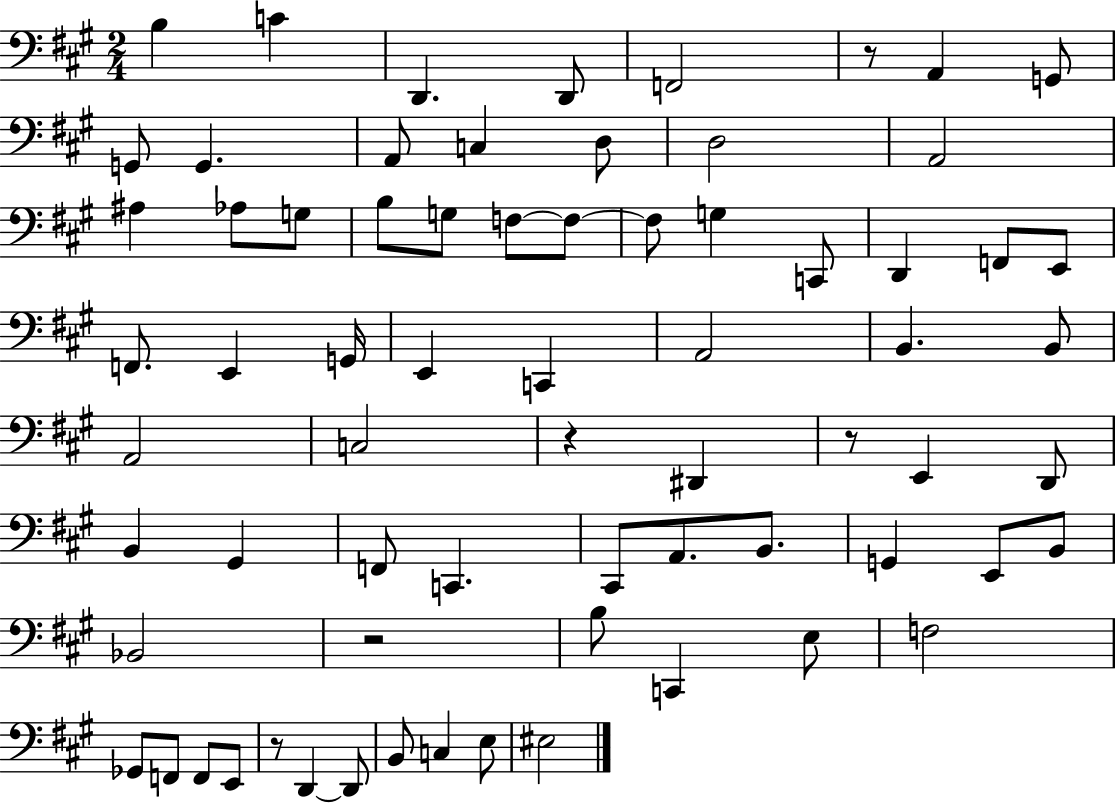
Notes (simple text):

B3/q C4/q D2/q. D2/e F2/h R/e A2/q G2/e G2/e G2/q. A2/e C3/q D3/e D3/h A2/h A#3/q Ab3/e G3/e B3/e G3/e F3/e F3/e F3/e G3/q C2/e D2/q F2/e E2/e F2/e. E2/q G2/s E2/q C2/q A2/h B2/q. B2/e A2/h C3/h R/q D#2/q R/e E2/q D2/e B2/q G#2/q F2/e C2/q. C#2/e A2/e. B2/e. G2/q E2/e B2/e Bb2/h R/h B3/e C2/q E3/e F3/h Gb2/e F2/e F2/e E2/e R/e D2/q D2/e B2/e C3/q E3/e E#3/h